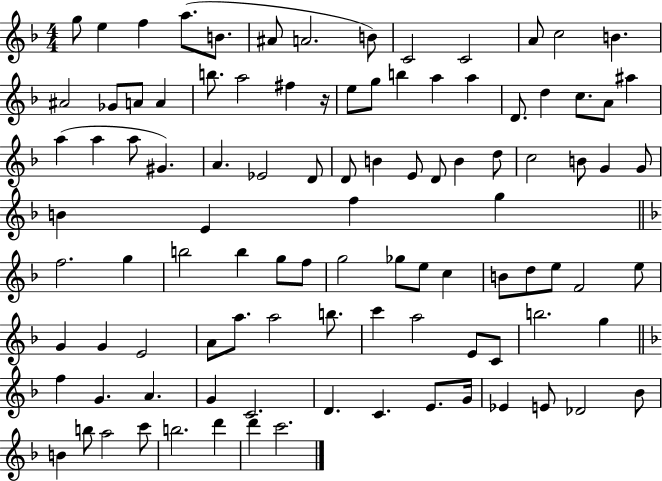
X:1
T:
M:4/4
L:1/8
K:F
g e2 f2 (a3/2 =B3/2 | ^A =A6 =B) | C4 C4 | A c4 =B3 |
^A4 _G =A =A2 | =b3/2 a4 ^f2 z/2 | e g =b2 a2 a2 | D3/2 d2 c3/2 A ^a2 |
(a2 a2 a ^G3) | A3 _E4 D | D =B2 E D =B2 d | c4 =B G2 G |
=B2 E2 f2 g2 ||
K:F
f6 g2 | =b4 =b2 g f | g4 _g e c2 | =B d e F4 e |
G2 G2 E4 | A a3/2 a4 =b3/2 | c'2 a4 E C | =b6 g2 ||
K:F
f2 G3 A3 | G2 C6 | D3 C3 E3/2 G/2 | _E2 =E _D4 B |
=B2 =b a4 c' | =b6 d'2 | d'2 c'6 |]